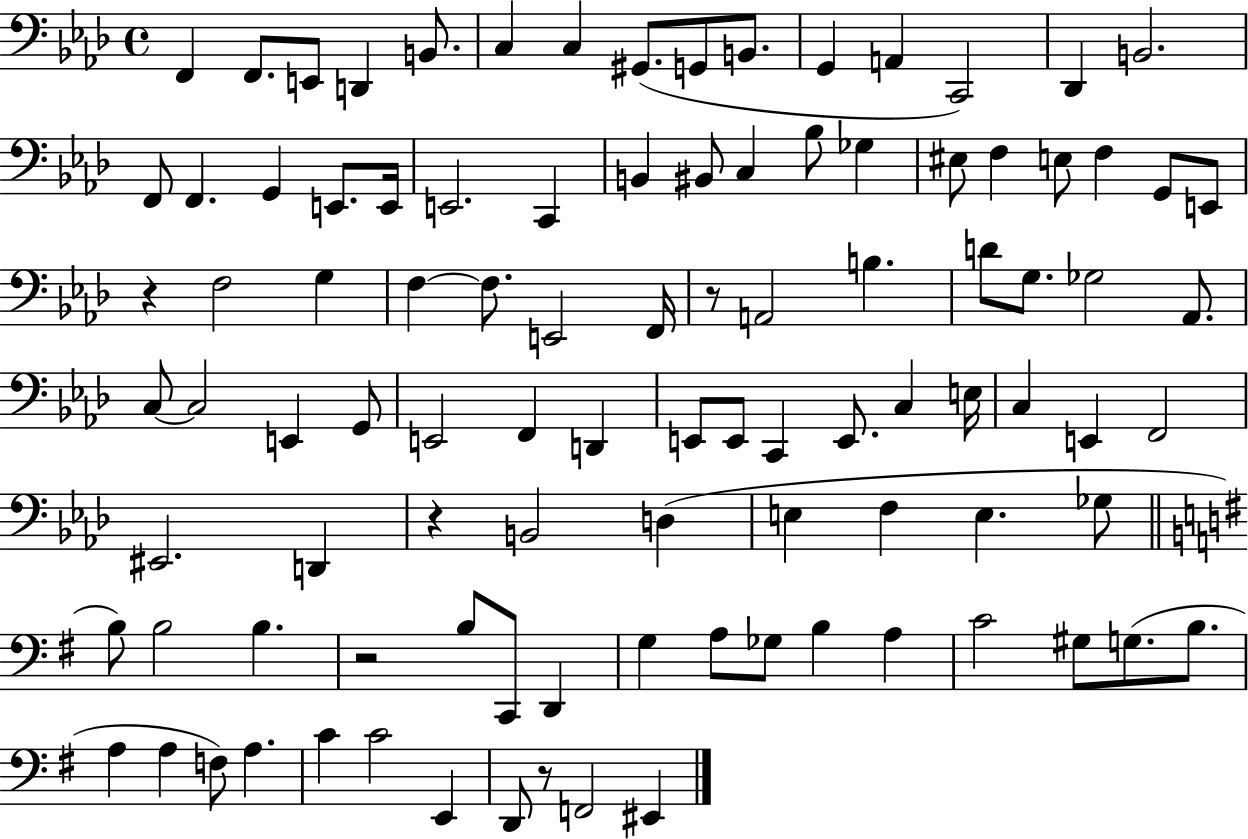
F2/q F2/e. E2/e D2/q B2/e. C3/q C3/q G#2/e. G2/e B2/e. G2/q A2/q C2/h Db2/q B2/h. F2/e F2/q. G2/q E2/e. E2/s E2/h. C2/q B2/q B#2/e C3/q Bb3/e Gb3/q E#3/e F3/q E3/e F3/q G2/e E2/e R/q F3/h G3/q F3/q F3/e. E2/h F2/s R/e A2/h B3/q. D4/e G3/e. Gb3/h Ab2/e. C3/e C3/h E2/q G2/e E2/h F2/q D2/q E2/e E2/e C2/q E2/e. C3/q E3/s C3/q E2/q F2/h E#2/h. D2/q R/q B2/h D3/q E3/q F3/q E3/q. Gb3/e B3/e B3/h B3/q. R/h B3/e C2/e D2/q G3/q A3/e Gb3/e B3/q A3/q C4/h G#3/e G3/e. B3/e. A3/q A3/q F3/e A3/q. C4/q C4/h E2/q D2/e R/e F2/h E#2/q